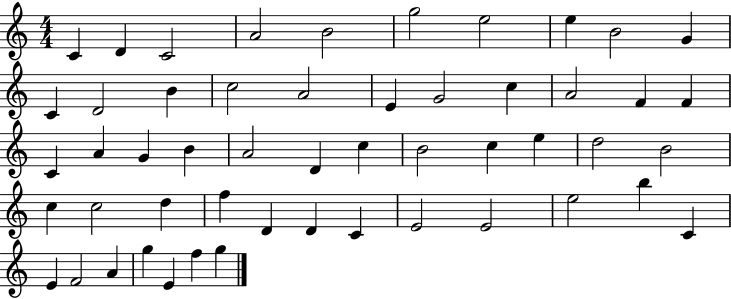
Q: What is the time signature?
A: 4/4